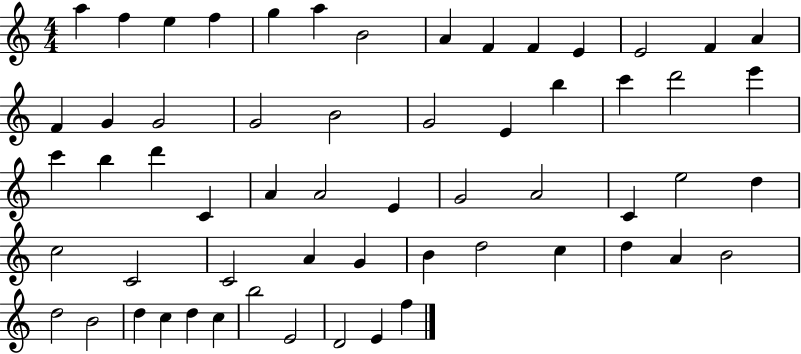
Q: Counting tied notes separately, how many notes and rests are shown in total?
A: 59